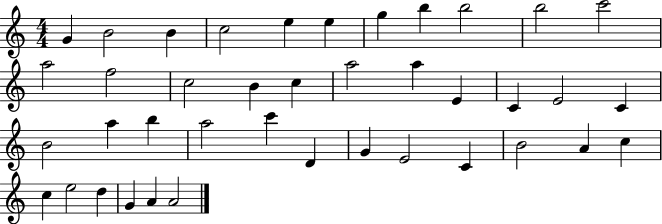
X:1
T:
M:4/4
L:1/8
K:C
G2 B4 B2 | c4 e2 e2 | g2 b2 b4 | b4 c'4 |
a4 f4 | c4 B2 c2 | a4 a2 E2 | C2 E4 C2 |
B4 a2 b2 | a4 c'2 D2 | G2 E4 C2 | B4 A2 c2 |
c2 e4 d2 | G2 A2 A4 |]